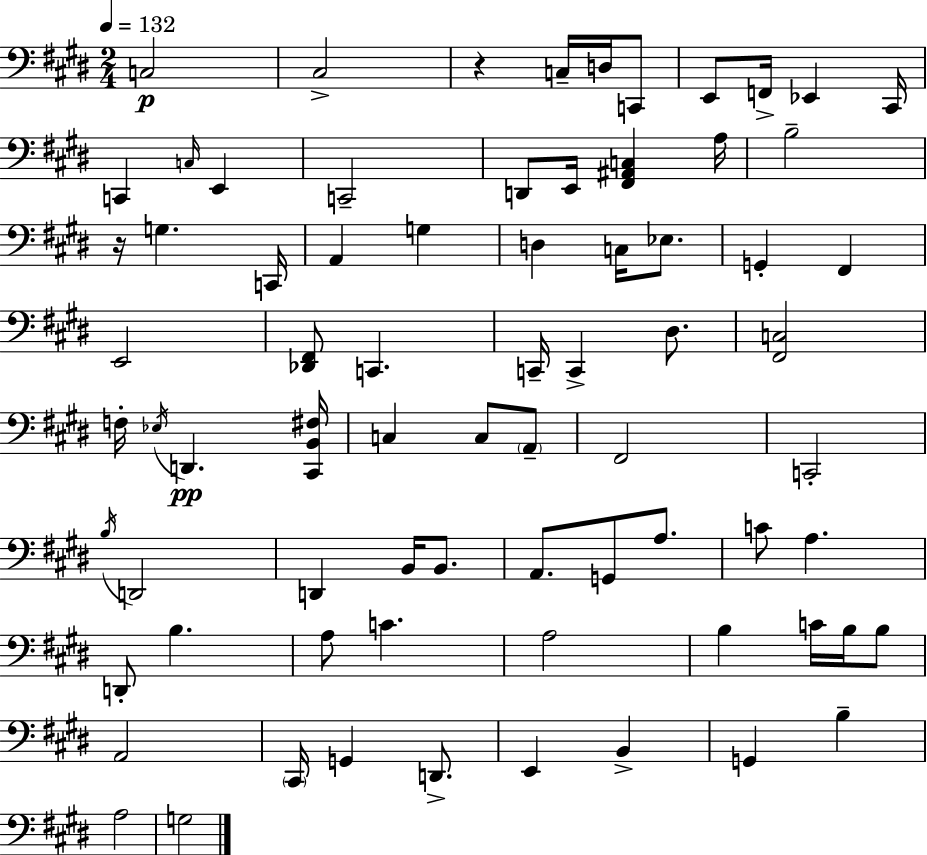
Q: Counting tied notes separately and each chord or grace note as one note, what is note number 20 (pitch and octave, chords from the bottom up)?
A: C2